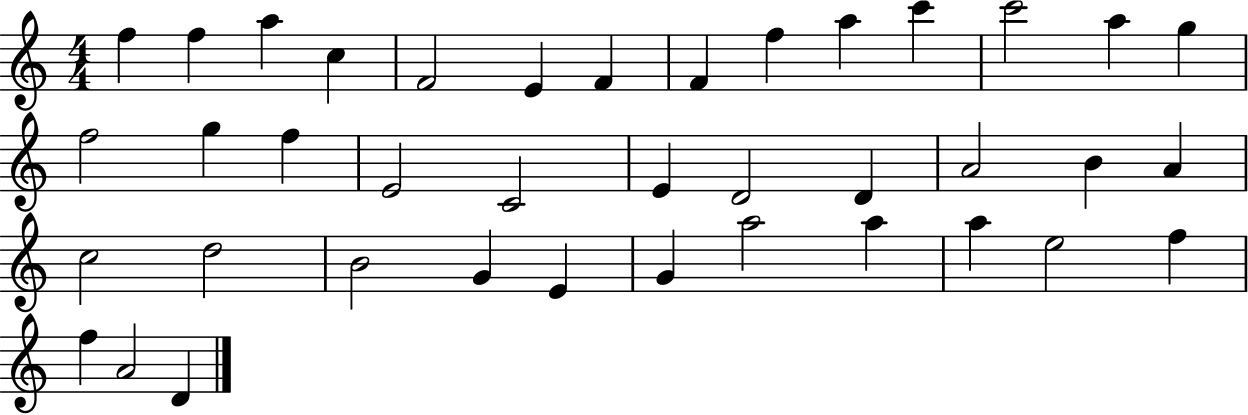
{
  \clef treble
  \numericTimeSignature
  \time 4/4
  \key c \major
  f''4 f''4 a''4 c''4 | f'2 e'4 f'4 | f'4 f''4 a''4 c'''4 | c'''2 a''4 g''4 | \break f''2 g''4 f''4 | e'2 c'2 | e'4 d'2 d'4 | a'2 b'4 a'4 | \break c''2 d''2 | b'2 g'4 e'4 | g'4 a''2 a''4 | a''4 e''2 f''4 | \break f''4 a'2 d'4 | \bar "|."
}